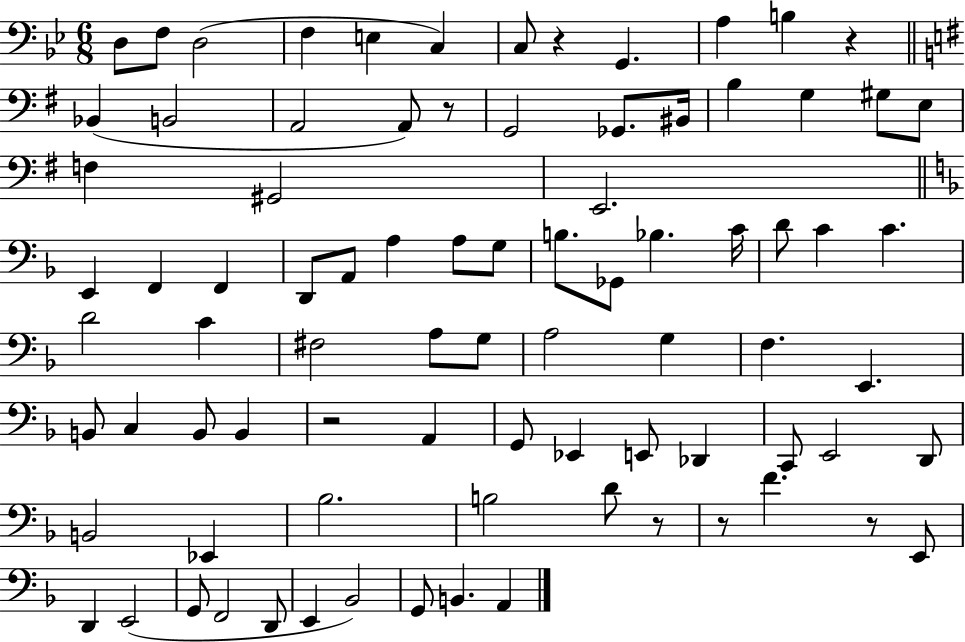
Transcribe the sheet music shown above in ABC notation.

X:1
T:
M:6/8
L:1/8
K:Bb clef=bass
D, F, (D,4 | F,2 =E,2 C,2) | C, z2 G,,3 | A,2 =B,2 z2 ||
K:G clef=bass
(_B,,2 =B,,4 | A,,4 A,,) z | G,,4 _G,,3/2 ^B,,/2 | B,2 G,2 ^G, E, |
=F,2 ^G,,4 | E,,6 ||
K:F clef=bass
E,,2 F,,2 F,,2 | D,, A,, A,2 A, G, | =B,3/2 _G,, _B,3 C/2 | D C2 C3 |
D4 C2 | ^F,4 A, G, | A,4 G,2 | F,3 E,,3 |
=B,, C,2 =B,, =B,,2 | z4 A,,2 | G,, _E,,2 =E,, _D,,2 | C,, E,,4 D,, |
=B,,4 _E,,2 | B,6 | =B,4 D z | z F3 z E,, |
D,,2 (E,,4 | G,, F,,4 D,, | E,,2 B,,4) | G,, =B,,3 A,,2 |]